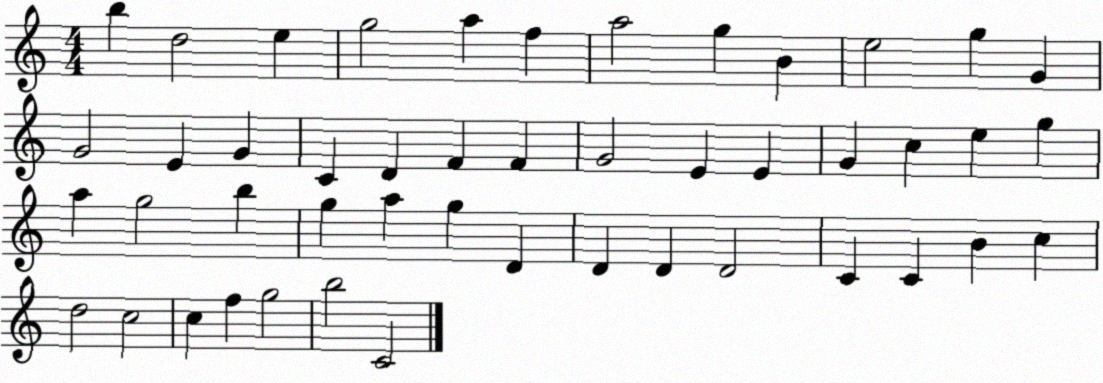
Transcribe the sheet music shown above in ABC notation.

X:1
T:
M:4/4
L:1/8
K:C
b2 d4 e2 | g4 a2 f2 | a4 g2 B2 | e4 g2 G2 |
G4 E2 G2 | C2 D2 F2 F2 | G4 E2 E2 | G2 c2 e2 g2 |
a2 g4 b2 | g2 a2 g2 D2 | D2 D2 D4 | C2 C2 B2 c2 |
d4 c4 | c2 f2 g4 | b4 C4 |]